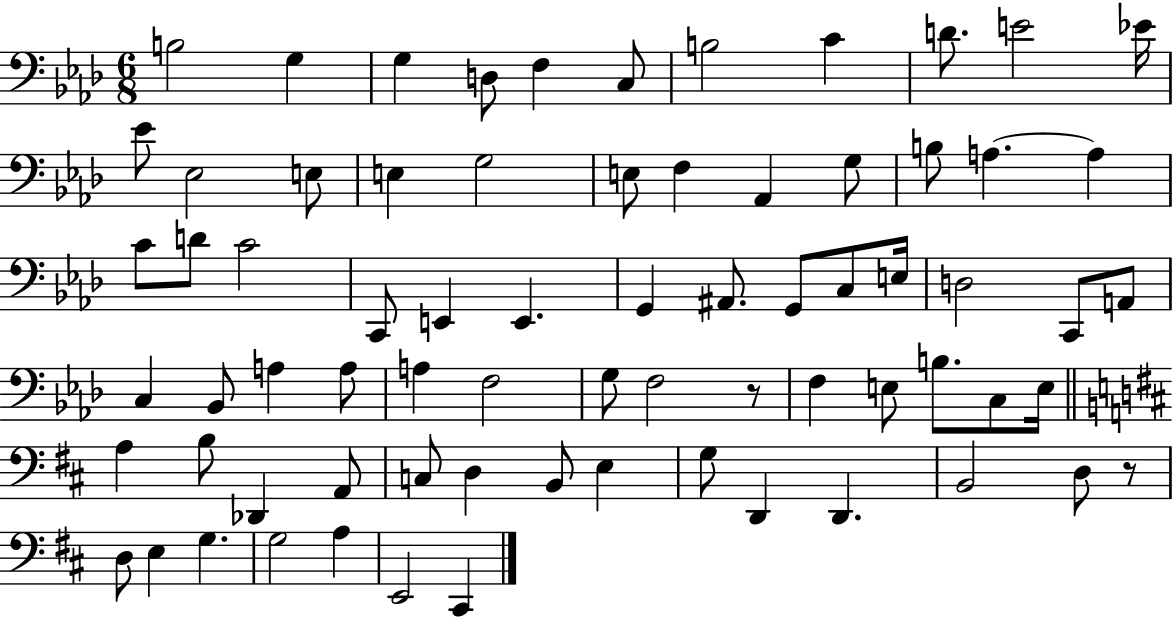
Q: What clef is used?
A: bass